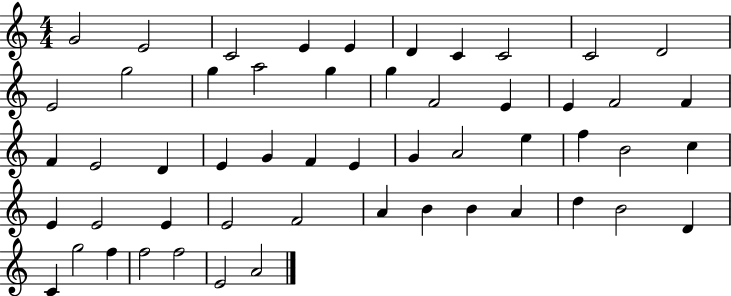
G4/h E4/h C4/h E4/q E4/q D4/q C4/q C4/h C4/h D4/h E4/h G5/h G5/q A5/h G5/q G5/q F4/h E4/q E4/q F4/h F4/q F4/q E4/h D4/q E4/q G4/q F4/q E4/q G4/q A4/h E5/q F5/q B4/h C5/q E4/q E4/h E4/q E4/h F4/h A4/q B4/q B4/q A4/q D5/q B4/h D4/q C4/q G5/h F5/q F5/h F5/h E4/h A4/h